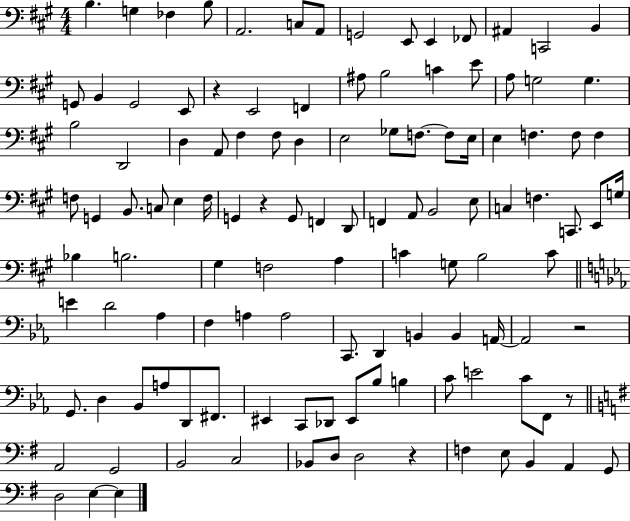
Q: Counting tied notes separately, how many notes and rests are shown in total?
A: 119